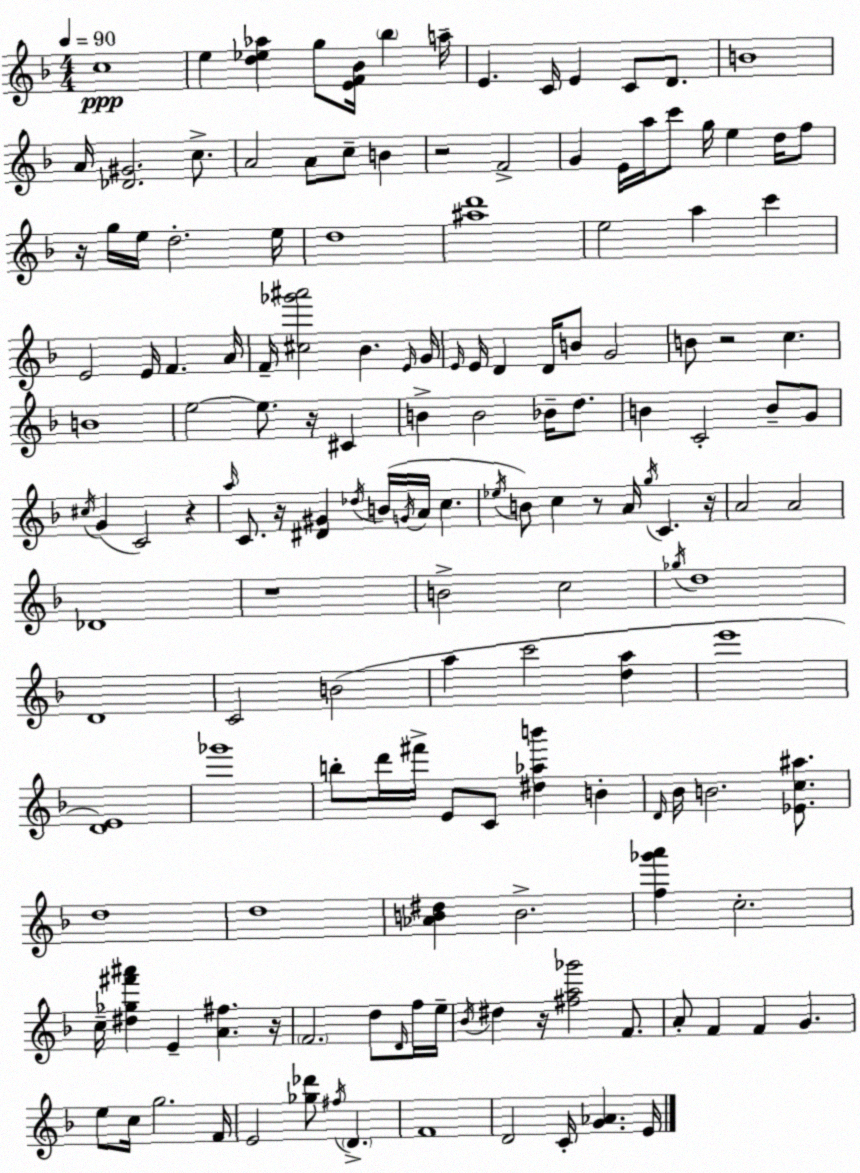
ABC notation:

X:1
T:
M:4/4
L:1/8
Q:1/4=90
K:F
!ppp!c8 | e2 [d_e_a]2 g [=EFB]/2 b2 !tenuto!=a/2 | E3 C/2 E2 C D3/2 | =B8 |
A/2 [_D^G]6 !accent!c3/2 | A4 A !tenuto!c =B2 | z4 !accent!F4 | G2 E/2 a/2 c' g/2 e2 d/2 f |
z/2 g/2 e/2 .d6 e/2 | d8 | [^ad']8 | e4 a2 c'2 |
E4 E/2 F3 A/2 | !tenuto!F/2 [^c_g'^a']4 B3 {E/2} =G/2 | {E/2} E/2 D2 D/2 =B G4 | =B z4 c3 |
=B8 | e4- e3/2 z/2 ^C2 | !accent!=B2 =B4 !tenuto!_B/2 d3/2 | =B2 .C4 !tenuto!=B G |
{/^c/2} (G2 =C4) z2 | {a/2} C3/2 z/2 [^D^G]2 {/_d/2} (=B/2 {/=G/2} A/2 c3 | {/_e/2} =B) c2 z A/2 {/g/2} C3 z/2 | A4 A4 |
_D8 | z8 | !accent!=B4 c4 | {/_g/2} d8 |
D8 | C4 (=B4 | a2 c'4 [da]2 | e'8 |
[DE]8) | _g'8 | .=b d'/2 !accent!^f'/2 E C [^d_a=b']2 .=B2 | {D/2} B/2 =B6 [_Ec^a]3/2 |
d8 | d8 | [_A=B^d]2 !accent!=B6 | [f_g'a']2 .c6 |
!tenuto!c/2 [^d_g^f'^a']2 !tenuto!E2 [=A^f]3 z/2 | F6 d {D/2} f/2 !tenuto!e/2 | {/B/2} ^d2 z/2 [^fa_g']4 =F3/2 | .A F2 F2 G3 |
e c/2 g6 F/2 | E4 [_g_d'] {/^f/2} !accent!=D3 | F8 | D4 .C/2 [G_A]3 E/2 |]